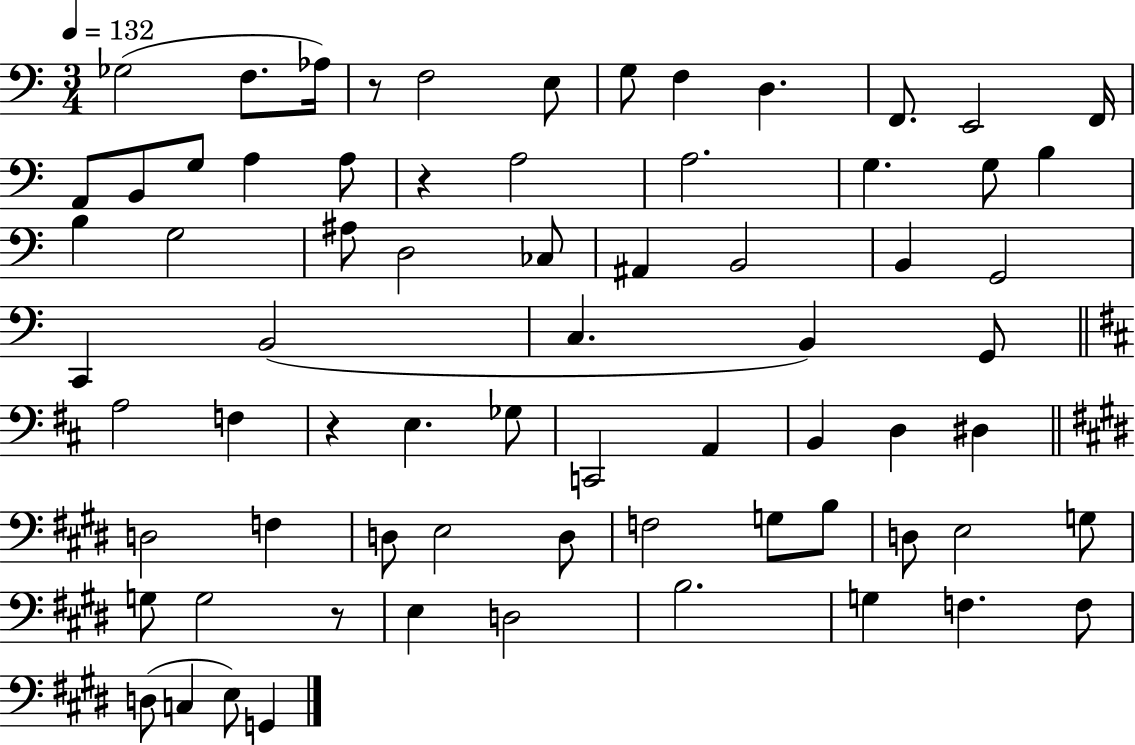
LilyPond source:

{
  \clef bass
  \numericTimeSignature
  \time 3/4
  \key c \major
  \tempo 4 = 132
  ges2( f8. aes16) | r8 f2 e8 | g8 f4 d4. | f,8. e,2 f,16 | \break a,8 b,8 g8 a4 a8 | r4 a2 | a2. | g4. g8 b4 | \break b4 g2 | ais8 d2 ces8 | ais,4 b,2 | b,4 g,2 | \break c,4 b,2( | c4. b,4) g,8 | \bar "||" \break \key b \minor a2 f4 | r4 e4. ges8 | c,2 a,4 | b,4 d4 dis4 | \break \bar "||" \break \key e \major d2 f4 | d8 e2 d8 | f2 g8 b8 | d8 e2 g8 | \break g8 g2 r8 | e4 d2 | b2. | g4 f4. f8 | \break d8( c4 e8) g,4 | \bar "|."
}